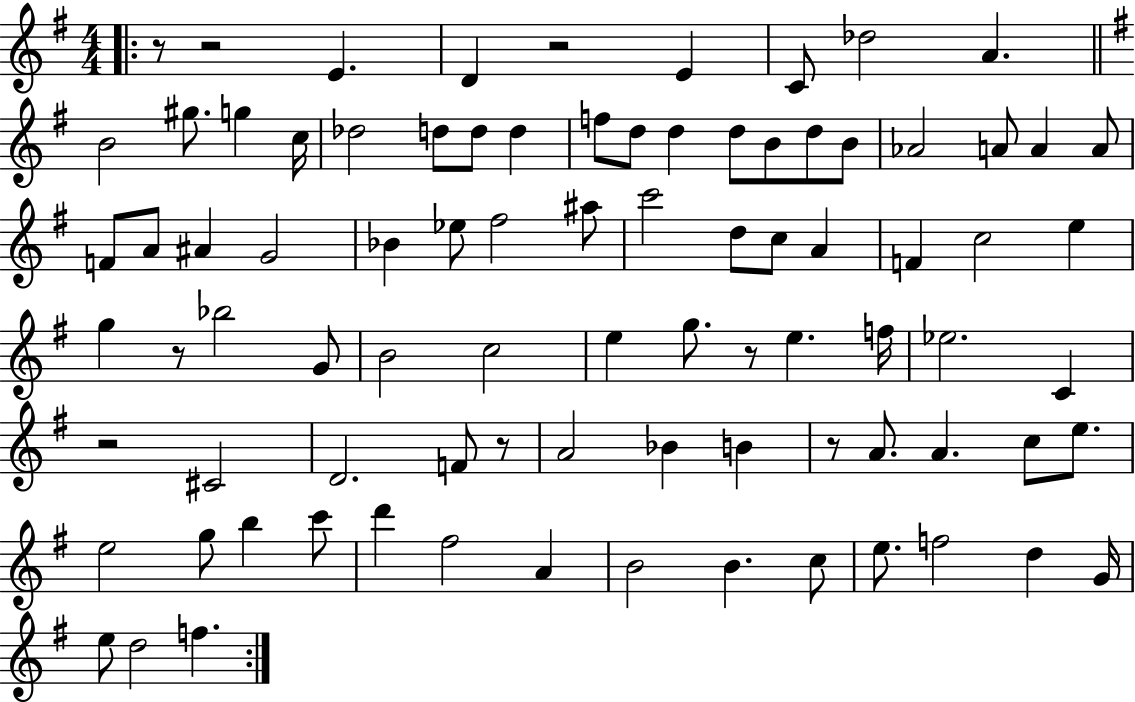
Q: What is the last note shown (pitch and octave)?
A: F5